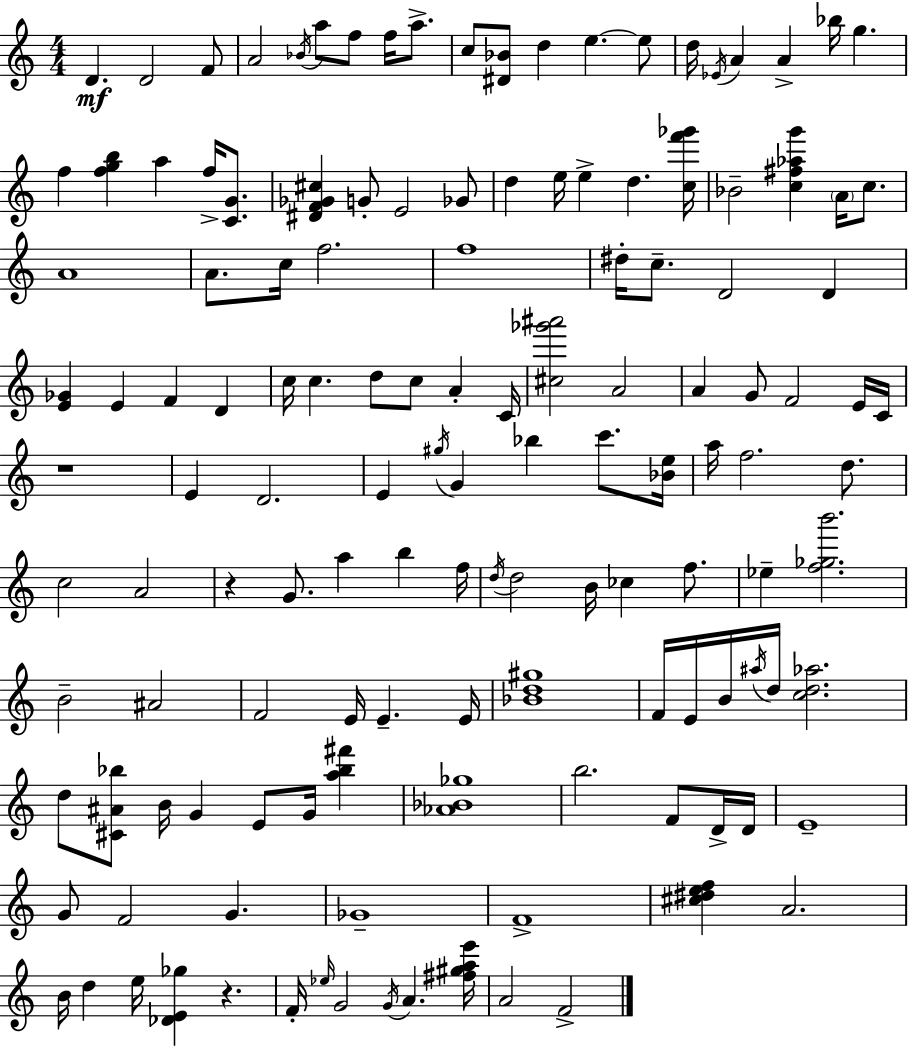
{
  \clef treble
  \numericTimeSignature
  \time 4/4
  \key c \major
  d'4.\mf d'2 f'8 | a'2 \acciaccatura { bes'16 } a''8 f''8 f''16 a''8.-> | c''8 <dis' bes'>8 d''4 e''4.~ e''8 | d''16 \acciaccatura { ees'16 } a'4 a'4-> bes''16 g''4. | \break f''4 <f'' g'' b''>4 a''4 f''16-> <c' g'>8. | <dis' f' ges' cis''>4 g'8-. e'2 ges'8 | d''4 e''16 e''4-> d''4. <c'' f''' ges'''>16 | bes'2-- <c'' fis'' aes'' g'''>4 \parenthesize a'16 c''8. | \break a'1 | a'8. c''16 f''2. | f''1 | dis''16-. c''8.-- d'2 d'4 | \break <e' ges'>4 e'4 f'4 d'4 | c''16 c''4. d''8 c''8 a'4-. c'16 | <cis'' ges''' ais'''>2 a'2 | a'4 g'8 f'2 e'16 c'16 | \break r1 | e'4 d'2. | e'4 \acciaccatura { gis''16 } g'4 bes''4 c'''8. <bes' e''>16 | a''16 f''2. d''8. | \break c''2 a'2 | r4 g'8. a''4 b''4 f''16 | \acciaccatura { d''16 } d''2 b'16 ces''4 f''8. | ees''4-- <f'' ges'' b'''>2. | \break b'2-- ais'2 | f'2 e'16 e'4.-- e'16 | <bes' d'' gis''>1 | f'16 e'16 b'16 \acciaccatura { ais''16 } d''16 <c'' d'' aes''>2. | \break d''8 <cis' ais' bes''>8 b'16 g'4 e'8 g'16 <a'' bes'' fis'''>4 | <aes' bes' ges''>1 | b''2. f'8 d'16-> d'16 | e'1-- | \break g'8 f'2 g'4. | ges'1-- | f'1-> | <cis'' dis'' e'' f''>4 a'2. | \break b'16 d''4 e''16 <des' e' ges''>4 r4. | f'16-. \grace { ees''16 } g'2 \acciaccatura { g'16 } a'4. <fis'' gis'' a'' e'''>16 | a'2 f'2-> | \bar "|."
}